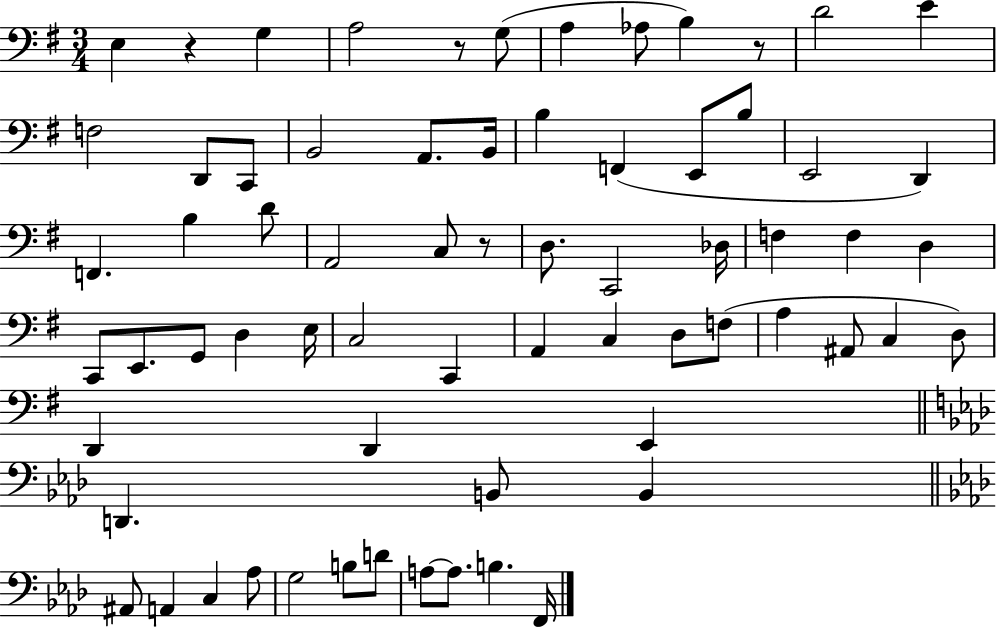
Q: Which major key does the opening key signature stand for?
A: G major